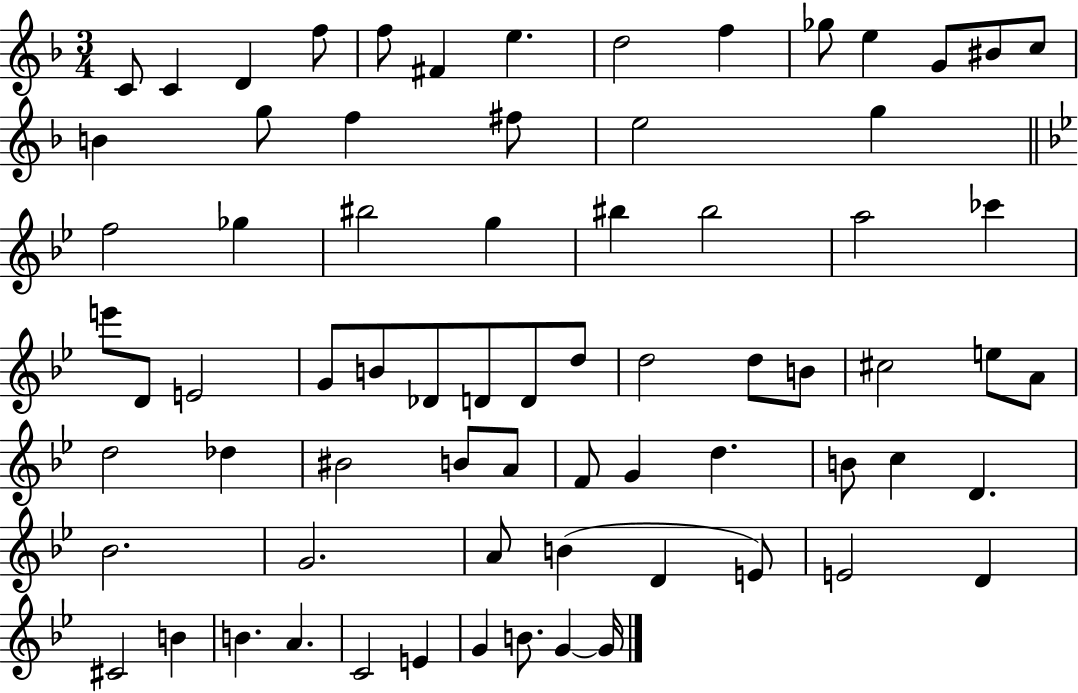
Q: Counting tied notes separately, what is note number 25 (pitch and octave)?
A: B#5